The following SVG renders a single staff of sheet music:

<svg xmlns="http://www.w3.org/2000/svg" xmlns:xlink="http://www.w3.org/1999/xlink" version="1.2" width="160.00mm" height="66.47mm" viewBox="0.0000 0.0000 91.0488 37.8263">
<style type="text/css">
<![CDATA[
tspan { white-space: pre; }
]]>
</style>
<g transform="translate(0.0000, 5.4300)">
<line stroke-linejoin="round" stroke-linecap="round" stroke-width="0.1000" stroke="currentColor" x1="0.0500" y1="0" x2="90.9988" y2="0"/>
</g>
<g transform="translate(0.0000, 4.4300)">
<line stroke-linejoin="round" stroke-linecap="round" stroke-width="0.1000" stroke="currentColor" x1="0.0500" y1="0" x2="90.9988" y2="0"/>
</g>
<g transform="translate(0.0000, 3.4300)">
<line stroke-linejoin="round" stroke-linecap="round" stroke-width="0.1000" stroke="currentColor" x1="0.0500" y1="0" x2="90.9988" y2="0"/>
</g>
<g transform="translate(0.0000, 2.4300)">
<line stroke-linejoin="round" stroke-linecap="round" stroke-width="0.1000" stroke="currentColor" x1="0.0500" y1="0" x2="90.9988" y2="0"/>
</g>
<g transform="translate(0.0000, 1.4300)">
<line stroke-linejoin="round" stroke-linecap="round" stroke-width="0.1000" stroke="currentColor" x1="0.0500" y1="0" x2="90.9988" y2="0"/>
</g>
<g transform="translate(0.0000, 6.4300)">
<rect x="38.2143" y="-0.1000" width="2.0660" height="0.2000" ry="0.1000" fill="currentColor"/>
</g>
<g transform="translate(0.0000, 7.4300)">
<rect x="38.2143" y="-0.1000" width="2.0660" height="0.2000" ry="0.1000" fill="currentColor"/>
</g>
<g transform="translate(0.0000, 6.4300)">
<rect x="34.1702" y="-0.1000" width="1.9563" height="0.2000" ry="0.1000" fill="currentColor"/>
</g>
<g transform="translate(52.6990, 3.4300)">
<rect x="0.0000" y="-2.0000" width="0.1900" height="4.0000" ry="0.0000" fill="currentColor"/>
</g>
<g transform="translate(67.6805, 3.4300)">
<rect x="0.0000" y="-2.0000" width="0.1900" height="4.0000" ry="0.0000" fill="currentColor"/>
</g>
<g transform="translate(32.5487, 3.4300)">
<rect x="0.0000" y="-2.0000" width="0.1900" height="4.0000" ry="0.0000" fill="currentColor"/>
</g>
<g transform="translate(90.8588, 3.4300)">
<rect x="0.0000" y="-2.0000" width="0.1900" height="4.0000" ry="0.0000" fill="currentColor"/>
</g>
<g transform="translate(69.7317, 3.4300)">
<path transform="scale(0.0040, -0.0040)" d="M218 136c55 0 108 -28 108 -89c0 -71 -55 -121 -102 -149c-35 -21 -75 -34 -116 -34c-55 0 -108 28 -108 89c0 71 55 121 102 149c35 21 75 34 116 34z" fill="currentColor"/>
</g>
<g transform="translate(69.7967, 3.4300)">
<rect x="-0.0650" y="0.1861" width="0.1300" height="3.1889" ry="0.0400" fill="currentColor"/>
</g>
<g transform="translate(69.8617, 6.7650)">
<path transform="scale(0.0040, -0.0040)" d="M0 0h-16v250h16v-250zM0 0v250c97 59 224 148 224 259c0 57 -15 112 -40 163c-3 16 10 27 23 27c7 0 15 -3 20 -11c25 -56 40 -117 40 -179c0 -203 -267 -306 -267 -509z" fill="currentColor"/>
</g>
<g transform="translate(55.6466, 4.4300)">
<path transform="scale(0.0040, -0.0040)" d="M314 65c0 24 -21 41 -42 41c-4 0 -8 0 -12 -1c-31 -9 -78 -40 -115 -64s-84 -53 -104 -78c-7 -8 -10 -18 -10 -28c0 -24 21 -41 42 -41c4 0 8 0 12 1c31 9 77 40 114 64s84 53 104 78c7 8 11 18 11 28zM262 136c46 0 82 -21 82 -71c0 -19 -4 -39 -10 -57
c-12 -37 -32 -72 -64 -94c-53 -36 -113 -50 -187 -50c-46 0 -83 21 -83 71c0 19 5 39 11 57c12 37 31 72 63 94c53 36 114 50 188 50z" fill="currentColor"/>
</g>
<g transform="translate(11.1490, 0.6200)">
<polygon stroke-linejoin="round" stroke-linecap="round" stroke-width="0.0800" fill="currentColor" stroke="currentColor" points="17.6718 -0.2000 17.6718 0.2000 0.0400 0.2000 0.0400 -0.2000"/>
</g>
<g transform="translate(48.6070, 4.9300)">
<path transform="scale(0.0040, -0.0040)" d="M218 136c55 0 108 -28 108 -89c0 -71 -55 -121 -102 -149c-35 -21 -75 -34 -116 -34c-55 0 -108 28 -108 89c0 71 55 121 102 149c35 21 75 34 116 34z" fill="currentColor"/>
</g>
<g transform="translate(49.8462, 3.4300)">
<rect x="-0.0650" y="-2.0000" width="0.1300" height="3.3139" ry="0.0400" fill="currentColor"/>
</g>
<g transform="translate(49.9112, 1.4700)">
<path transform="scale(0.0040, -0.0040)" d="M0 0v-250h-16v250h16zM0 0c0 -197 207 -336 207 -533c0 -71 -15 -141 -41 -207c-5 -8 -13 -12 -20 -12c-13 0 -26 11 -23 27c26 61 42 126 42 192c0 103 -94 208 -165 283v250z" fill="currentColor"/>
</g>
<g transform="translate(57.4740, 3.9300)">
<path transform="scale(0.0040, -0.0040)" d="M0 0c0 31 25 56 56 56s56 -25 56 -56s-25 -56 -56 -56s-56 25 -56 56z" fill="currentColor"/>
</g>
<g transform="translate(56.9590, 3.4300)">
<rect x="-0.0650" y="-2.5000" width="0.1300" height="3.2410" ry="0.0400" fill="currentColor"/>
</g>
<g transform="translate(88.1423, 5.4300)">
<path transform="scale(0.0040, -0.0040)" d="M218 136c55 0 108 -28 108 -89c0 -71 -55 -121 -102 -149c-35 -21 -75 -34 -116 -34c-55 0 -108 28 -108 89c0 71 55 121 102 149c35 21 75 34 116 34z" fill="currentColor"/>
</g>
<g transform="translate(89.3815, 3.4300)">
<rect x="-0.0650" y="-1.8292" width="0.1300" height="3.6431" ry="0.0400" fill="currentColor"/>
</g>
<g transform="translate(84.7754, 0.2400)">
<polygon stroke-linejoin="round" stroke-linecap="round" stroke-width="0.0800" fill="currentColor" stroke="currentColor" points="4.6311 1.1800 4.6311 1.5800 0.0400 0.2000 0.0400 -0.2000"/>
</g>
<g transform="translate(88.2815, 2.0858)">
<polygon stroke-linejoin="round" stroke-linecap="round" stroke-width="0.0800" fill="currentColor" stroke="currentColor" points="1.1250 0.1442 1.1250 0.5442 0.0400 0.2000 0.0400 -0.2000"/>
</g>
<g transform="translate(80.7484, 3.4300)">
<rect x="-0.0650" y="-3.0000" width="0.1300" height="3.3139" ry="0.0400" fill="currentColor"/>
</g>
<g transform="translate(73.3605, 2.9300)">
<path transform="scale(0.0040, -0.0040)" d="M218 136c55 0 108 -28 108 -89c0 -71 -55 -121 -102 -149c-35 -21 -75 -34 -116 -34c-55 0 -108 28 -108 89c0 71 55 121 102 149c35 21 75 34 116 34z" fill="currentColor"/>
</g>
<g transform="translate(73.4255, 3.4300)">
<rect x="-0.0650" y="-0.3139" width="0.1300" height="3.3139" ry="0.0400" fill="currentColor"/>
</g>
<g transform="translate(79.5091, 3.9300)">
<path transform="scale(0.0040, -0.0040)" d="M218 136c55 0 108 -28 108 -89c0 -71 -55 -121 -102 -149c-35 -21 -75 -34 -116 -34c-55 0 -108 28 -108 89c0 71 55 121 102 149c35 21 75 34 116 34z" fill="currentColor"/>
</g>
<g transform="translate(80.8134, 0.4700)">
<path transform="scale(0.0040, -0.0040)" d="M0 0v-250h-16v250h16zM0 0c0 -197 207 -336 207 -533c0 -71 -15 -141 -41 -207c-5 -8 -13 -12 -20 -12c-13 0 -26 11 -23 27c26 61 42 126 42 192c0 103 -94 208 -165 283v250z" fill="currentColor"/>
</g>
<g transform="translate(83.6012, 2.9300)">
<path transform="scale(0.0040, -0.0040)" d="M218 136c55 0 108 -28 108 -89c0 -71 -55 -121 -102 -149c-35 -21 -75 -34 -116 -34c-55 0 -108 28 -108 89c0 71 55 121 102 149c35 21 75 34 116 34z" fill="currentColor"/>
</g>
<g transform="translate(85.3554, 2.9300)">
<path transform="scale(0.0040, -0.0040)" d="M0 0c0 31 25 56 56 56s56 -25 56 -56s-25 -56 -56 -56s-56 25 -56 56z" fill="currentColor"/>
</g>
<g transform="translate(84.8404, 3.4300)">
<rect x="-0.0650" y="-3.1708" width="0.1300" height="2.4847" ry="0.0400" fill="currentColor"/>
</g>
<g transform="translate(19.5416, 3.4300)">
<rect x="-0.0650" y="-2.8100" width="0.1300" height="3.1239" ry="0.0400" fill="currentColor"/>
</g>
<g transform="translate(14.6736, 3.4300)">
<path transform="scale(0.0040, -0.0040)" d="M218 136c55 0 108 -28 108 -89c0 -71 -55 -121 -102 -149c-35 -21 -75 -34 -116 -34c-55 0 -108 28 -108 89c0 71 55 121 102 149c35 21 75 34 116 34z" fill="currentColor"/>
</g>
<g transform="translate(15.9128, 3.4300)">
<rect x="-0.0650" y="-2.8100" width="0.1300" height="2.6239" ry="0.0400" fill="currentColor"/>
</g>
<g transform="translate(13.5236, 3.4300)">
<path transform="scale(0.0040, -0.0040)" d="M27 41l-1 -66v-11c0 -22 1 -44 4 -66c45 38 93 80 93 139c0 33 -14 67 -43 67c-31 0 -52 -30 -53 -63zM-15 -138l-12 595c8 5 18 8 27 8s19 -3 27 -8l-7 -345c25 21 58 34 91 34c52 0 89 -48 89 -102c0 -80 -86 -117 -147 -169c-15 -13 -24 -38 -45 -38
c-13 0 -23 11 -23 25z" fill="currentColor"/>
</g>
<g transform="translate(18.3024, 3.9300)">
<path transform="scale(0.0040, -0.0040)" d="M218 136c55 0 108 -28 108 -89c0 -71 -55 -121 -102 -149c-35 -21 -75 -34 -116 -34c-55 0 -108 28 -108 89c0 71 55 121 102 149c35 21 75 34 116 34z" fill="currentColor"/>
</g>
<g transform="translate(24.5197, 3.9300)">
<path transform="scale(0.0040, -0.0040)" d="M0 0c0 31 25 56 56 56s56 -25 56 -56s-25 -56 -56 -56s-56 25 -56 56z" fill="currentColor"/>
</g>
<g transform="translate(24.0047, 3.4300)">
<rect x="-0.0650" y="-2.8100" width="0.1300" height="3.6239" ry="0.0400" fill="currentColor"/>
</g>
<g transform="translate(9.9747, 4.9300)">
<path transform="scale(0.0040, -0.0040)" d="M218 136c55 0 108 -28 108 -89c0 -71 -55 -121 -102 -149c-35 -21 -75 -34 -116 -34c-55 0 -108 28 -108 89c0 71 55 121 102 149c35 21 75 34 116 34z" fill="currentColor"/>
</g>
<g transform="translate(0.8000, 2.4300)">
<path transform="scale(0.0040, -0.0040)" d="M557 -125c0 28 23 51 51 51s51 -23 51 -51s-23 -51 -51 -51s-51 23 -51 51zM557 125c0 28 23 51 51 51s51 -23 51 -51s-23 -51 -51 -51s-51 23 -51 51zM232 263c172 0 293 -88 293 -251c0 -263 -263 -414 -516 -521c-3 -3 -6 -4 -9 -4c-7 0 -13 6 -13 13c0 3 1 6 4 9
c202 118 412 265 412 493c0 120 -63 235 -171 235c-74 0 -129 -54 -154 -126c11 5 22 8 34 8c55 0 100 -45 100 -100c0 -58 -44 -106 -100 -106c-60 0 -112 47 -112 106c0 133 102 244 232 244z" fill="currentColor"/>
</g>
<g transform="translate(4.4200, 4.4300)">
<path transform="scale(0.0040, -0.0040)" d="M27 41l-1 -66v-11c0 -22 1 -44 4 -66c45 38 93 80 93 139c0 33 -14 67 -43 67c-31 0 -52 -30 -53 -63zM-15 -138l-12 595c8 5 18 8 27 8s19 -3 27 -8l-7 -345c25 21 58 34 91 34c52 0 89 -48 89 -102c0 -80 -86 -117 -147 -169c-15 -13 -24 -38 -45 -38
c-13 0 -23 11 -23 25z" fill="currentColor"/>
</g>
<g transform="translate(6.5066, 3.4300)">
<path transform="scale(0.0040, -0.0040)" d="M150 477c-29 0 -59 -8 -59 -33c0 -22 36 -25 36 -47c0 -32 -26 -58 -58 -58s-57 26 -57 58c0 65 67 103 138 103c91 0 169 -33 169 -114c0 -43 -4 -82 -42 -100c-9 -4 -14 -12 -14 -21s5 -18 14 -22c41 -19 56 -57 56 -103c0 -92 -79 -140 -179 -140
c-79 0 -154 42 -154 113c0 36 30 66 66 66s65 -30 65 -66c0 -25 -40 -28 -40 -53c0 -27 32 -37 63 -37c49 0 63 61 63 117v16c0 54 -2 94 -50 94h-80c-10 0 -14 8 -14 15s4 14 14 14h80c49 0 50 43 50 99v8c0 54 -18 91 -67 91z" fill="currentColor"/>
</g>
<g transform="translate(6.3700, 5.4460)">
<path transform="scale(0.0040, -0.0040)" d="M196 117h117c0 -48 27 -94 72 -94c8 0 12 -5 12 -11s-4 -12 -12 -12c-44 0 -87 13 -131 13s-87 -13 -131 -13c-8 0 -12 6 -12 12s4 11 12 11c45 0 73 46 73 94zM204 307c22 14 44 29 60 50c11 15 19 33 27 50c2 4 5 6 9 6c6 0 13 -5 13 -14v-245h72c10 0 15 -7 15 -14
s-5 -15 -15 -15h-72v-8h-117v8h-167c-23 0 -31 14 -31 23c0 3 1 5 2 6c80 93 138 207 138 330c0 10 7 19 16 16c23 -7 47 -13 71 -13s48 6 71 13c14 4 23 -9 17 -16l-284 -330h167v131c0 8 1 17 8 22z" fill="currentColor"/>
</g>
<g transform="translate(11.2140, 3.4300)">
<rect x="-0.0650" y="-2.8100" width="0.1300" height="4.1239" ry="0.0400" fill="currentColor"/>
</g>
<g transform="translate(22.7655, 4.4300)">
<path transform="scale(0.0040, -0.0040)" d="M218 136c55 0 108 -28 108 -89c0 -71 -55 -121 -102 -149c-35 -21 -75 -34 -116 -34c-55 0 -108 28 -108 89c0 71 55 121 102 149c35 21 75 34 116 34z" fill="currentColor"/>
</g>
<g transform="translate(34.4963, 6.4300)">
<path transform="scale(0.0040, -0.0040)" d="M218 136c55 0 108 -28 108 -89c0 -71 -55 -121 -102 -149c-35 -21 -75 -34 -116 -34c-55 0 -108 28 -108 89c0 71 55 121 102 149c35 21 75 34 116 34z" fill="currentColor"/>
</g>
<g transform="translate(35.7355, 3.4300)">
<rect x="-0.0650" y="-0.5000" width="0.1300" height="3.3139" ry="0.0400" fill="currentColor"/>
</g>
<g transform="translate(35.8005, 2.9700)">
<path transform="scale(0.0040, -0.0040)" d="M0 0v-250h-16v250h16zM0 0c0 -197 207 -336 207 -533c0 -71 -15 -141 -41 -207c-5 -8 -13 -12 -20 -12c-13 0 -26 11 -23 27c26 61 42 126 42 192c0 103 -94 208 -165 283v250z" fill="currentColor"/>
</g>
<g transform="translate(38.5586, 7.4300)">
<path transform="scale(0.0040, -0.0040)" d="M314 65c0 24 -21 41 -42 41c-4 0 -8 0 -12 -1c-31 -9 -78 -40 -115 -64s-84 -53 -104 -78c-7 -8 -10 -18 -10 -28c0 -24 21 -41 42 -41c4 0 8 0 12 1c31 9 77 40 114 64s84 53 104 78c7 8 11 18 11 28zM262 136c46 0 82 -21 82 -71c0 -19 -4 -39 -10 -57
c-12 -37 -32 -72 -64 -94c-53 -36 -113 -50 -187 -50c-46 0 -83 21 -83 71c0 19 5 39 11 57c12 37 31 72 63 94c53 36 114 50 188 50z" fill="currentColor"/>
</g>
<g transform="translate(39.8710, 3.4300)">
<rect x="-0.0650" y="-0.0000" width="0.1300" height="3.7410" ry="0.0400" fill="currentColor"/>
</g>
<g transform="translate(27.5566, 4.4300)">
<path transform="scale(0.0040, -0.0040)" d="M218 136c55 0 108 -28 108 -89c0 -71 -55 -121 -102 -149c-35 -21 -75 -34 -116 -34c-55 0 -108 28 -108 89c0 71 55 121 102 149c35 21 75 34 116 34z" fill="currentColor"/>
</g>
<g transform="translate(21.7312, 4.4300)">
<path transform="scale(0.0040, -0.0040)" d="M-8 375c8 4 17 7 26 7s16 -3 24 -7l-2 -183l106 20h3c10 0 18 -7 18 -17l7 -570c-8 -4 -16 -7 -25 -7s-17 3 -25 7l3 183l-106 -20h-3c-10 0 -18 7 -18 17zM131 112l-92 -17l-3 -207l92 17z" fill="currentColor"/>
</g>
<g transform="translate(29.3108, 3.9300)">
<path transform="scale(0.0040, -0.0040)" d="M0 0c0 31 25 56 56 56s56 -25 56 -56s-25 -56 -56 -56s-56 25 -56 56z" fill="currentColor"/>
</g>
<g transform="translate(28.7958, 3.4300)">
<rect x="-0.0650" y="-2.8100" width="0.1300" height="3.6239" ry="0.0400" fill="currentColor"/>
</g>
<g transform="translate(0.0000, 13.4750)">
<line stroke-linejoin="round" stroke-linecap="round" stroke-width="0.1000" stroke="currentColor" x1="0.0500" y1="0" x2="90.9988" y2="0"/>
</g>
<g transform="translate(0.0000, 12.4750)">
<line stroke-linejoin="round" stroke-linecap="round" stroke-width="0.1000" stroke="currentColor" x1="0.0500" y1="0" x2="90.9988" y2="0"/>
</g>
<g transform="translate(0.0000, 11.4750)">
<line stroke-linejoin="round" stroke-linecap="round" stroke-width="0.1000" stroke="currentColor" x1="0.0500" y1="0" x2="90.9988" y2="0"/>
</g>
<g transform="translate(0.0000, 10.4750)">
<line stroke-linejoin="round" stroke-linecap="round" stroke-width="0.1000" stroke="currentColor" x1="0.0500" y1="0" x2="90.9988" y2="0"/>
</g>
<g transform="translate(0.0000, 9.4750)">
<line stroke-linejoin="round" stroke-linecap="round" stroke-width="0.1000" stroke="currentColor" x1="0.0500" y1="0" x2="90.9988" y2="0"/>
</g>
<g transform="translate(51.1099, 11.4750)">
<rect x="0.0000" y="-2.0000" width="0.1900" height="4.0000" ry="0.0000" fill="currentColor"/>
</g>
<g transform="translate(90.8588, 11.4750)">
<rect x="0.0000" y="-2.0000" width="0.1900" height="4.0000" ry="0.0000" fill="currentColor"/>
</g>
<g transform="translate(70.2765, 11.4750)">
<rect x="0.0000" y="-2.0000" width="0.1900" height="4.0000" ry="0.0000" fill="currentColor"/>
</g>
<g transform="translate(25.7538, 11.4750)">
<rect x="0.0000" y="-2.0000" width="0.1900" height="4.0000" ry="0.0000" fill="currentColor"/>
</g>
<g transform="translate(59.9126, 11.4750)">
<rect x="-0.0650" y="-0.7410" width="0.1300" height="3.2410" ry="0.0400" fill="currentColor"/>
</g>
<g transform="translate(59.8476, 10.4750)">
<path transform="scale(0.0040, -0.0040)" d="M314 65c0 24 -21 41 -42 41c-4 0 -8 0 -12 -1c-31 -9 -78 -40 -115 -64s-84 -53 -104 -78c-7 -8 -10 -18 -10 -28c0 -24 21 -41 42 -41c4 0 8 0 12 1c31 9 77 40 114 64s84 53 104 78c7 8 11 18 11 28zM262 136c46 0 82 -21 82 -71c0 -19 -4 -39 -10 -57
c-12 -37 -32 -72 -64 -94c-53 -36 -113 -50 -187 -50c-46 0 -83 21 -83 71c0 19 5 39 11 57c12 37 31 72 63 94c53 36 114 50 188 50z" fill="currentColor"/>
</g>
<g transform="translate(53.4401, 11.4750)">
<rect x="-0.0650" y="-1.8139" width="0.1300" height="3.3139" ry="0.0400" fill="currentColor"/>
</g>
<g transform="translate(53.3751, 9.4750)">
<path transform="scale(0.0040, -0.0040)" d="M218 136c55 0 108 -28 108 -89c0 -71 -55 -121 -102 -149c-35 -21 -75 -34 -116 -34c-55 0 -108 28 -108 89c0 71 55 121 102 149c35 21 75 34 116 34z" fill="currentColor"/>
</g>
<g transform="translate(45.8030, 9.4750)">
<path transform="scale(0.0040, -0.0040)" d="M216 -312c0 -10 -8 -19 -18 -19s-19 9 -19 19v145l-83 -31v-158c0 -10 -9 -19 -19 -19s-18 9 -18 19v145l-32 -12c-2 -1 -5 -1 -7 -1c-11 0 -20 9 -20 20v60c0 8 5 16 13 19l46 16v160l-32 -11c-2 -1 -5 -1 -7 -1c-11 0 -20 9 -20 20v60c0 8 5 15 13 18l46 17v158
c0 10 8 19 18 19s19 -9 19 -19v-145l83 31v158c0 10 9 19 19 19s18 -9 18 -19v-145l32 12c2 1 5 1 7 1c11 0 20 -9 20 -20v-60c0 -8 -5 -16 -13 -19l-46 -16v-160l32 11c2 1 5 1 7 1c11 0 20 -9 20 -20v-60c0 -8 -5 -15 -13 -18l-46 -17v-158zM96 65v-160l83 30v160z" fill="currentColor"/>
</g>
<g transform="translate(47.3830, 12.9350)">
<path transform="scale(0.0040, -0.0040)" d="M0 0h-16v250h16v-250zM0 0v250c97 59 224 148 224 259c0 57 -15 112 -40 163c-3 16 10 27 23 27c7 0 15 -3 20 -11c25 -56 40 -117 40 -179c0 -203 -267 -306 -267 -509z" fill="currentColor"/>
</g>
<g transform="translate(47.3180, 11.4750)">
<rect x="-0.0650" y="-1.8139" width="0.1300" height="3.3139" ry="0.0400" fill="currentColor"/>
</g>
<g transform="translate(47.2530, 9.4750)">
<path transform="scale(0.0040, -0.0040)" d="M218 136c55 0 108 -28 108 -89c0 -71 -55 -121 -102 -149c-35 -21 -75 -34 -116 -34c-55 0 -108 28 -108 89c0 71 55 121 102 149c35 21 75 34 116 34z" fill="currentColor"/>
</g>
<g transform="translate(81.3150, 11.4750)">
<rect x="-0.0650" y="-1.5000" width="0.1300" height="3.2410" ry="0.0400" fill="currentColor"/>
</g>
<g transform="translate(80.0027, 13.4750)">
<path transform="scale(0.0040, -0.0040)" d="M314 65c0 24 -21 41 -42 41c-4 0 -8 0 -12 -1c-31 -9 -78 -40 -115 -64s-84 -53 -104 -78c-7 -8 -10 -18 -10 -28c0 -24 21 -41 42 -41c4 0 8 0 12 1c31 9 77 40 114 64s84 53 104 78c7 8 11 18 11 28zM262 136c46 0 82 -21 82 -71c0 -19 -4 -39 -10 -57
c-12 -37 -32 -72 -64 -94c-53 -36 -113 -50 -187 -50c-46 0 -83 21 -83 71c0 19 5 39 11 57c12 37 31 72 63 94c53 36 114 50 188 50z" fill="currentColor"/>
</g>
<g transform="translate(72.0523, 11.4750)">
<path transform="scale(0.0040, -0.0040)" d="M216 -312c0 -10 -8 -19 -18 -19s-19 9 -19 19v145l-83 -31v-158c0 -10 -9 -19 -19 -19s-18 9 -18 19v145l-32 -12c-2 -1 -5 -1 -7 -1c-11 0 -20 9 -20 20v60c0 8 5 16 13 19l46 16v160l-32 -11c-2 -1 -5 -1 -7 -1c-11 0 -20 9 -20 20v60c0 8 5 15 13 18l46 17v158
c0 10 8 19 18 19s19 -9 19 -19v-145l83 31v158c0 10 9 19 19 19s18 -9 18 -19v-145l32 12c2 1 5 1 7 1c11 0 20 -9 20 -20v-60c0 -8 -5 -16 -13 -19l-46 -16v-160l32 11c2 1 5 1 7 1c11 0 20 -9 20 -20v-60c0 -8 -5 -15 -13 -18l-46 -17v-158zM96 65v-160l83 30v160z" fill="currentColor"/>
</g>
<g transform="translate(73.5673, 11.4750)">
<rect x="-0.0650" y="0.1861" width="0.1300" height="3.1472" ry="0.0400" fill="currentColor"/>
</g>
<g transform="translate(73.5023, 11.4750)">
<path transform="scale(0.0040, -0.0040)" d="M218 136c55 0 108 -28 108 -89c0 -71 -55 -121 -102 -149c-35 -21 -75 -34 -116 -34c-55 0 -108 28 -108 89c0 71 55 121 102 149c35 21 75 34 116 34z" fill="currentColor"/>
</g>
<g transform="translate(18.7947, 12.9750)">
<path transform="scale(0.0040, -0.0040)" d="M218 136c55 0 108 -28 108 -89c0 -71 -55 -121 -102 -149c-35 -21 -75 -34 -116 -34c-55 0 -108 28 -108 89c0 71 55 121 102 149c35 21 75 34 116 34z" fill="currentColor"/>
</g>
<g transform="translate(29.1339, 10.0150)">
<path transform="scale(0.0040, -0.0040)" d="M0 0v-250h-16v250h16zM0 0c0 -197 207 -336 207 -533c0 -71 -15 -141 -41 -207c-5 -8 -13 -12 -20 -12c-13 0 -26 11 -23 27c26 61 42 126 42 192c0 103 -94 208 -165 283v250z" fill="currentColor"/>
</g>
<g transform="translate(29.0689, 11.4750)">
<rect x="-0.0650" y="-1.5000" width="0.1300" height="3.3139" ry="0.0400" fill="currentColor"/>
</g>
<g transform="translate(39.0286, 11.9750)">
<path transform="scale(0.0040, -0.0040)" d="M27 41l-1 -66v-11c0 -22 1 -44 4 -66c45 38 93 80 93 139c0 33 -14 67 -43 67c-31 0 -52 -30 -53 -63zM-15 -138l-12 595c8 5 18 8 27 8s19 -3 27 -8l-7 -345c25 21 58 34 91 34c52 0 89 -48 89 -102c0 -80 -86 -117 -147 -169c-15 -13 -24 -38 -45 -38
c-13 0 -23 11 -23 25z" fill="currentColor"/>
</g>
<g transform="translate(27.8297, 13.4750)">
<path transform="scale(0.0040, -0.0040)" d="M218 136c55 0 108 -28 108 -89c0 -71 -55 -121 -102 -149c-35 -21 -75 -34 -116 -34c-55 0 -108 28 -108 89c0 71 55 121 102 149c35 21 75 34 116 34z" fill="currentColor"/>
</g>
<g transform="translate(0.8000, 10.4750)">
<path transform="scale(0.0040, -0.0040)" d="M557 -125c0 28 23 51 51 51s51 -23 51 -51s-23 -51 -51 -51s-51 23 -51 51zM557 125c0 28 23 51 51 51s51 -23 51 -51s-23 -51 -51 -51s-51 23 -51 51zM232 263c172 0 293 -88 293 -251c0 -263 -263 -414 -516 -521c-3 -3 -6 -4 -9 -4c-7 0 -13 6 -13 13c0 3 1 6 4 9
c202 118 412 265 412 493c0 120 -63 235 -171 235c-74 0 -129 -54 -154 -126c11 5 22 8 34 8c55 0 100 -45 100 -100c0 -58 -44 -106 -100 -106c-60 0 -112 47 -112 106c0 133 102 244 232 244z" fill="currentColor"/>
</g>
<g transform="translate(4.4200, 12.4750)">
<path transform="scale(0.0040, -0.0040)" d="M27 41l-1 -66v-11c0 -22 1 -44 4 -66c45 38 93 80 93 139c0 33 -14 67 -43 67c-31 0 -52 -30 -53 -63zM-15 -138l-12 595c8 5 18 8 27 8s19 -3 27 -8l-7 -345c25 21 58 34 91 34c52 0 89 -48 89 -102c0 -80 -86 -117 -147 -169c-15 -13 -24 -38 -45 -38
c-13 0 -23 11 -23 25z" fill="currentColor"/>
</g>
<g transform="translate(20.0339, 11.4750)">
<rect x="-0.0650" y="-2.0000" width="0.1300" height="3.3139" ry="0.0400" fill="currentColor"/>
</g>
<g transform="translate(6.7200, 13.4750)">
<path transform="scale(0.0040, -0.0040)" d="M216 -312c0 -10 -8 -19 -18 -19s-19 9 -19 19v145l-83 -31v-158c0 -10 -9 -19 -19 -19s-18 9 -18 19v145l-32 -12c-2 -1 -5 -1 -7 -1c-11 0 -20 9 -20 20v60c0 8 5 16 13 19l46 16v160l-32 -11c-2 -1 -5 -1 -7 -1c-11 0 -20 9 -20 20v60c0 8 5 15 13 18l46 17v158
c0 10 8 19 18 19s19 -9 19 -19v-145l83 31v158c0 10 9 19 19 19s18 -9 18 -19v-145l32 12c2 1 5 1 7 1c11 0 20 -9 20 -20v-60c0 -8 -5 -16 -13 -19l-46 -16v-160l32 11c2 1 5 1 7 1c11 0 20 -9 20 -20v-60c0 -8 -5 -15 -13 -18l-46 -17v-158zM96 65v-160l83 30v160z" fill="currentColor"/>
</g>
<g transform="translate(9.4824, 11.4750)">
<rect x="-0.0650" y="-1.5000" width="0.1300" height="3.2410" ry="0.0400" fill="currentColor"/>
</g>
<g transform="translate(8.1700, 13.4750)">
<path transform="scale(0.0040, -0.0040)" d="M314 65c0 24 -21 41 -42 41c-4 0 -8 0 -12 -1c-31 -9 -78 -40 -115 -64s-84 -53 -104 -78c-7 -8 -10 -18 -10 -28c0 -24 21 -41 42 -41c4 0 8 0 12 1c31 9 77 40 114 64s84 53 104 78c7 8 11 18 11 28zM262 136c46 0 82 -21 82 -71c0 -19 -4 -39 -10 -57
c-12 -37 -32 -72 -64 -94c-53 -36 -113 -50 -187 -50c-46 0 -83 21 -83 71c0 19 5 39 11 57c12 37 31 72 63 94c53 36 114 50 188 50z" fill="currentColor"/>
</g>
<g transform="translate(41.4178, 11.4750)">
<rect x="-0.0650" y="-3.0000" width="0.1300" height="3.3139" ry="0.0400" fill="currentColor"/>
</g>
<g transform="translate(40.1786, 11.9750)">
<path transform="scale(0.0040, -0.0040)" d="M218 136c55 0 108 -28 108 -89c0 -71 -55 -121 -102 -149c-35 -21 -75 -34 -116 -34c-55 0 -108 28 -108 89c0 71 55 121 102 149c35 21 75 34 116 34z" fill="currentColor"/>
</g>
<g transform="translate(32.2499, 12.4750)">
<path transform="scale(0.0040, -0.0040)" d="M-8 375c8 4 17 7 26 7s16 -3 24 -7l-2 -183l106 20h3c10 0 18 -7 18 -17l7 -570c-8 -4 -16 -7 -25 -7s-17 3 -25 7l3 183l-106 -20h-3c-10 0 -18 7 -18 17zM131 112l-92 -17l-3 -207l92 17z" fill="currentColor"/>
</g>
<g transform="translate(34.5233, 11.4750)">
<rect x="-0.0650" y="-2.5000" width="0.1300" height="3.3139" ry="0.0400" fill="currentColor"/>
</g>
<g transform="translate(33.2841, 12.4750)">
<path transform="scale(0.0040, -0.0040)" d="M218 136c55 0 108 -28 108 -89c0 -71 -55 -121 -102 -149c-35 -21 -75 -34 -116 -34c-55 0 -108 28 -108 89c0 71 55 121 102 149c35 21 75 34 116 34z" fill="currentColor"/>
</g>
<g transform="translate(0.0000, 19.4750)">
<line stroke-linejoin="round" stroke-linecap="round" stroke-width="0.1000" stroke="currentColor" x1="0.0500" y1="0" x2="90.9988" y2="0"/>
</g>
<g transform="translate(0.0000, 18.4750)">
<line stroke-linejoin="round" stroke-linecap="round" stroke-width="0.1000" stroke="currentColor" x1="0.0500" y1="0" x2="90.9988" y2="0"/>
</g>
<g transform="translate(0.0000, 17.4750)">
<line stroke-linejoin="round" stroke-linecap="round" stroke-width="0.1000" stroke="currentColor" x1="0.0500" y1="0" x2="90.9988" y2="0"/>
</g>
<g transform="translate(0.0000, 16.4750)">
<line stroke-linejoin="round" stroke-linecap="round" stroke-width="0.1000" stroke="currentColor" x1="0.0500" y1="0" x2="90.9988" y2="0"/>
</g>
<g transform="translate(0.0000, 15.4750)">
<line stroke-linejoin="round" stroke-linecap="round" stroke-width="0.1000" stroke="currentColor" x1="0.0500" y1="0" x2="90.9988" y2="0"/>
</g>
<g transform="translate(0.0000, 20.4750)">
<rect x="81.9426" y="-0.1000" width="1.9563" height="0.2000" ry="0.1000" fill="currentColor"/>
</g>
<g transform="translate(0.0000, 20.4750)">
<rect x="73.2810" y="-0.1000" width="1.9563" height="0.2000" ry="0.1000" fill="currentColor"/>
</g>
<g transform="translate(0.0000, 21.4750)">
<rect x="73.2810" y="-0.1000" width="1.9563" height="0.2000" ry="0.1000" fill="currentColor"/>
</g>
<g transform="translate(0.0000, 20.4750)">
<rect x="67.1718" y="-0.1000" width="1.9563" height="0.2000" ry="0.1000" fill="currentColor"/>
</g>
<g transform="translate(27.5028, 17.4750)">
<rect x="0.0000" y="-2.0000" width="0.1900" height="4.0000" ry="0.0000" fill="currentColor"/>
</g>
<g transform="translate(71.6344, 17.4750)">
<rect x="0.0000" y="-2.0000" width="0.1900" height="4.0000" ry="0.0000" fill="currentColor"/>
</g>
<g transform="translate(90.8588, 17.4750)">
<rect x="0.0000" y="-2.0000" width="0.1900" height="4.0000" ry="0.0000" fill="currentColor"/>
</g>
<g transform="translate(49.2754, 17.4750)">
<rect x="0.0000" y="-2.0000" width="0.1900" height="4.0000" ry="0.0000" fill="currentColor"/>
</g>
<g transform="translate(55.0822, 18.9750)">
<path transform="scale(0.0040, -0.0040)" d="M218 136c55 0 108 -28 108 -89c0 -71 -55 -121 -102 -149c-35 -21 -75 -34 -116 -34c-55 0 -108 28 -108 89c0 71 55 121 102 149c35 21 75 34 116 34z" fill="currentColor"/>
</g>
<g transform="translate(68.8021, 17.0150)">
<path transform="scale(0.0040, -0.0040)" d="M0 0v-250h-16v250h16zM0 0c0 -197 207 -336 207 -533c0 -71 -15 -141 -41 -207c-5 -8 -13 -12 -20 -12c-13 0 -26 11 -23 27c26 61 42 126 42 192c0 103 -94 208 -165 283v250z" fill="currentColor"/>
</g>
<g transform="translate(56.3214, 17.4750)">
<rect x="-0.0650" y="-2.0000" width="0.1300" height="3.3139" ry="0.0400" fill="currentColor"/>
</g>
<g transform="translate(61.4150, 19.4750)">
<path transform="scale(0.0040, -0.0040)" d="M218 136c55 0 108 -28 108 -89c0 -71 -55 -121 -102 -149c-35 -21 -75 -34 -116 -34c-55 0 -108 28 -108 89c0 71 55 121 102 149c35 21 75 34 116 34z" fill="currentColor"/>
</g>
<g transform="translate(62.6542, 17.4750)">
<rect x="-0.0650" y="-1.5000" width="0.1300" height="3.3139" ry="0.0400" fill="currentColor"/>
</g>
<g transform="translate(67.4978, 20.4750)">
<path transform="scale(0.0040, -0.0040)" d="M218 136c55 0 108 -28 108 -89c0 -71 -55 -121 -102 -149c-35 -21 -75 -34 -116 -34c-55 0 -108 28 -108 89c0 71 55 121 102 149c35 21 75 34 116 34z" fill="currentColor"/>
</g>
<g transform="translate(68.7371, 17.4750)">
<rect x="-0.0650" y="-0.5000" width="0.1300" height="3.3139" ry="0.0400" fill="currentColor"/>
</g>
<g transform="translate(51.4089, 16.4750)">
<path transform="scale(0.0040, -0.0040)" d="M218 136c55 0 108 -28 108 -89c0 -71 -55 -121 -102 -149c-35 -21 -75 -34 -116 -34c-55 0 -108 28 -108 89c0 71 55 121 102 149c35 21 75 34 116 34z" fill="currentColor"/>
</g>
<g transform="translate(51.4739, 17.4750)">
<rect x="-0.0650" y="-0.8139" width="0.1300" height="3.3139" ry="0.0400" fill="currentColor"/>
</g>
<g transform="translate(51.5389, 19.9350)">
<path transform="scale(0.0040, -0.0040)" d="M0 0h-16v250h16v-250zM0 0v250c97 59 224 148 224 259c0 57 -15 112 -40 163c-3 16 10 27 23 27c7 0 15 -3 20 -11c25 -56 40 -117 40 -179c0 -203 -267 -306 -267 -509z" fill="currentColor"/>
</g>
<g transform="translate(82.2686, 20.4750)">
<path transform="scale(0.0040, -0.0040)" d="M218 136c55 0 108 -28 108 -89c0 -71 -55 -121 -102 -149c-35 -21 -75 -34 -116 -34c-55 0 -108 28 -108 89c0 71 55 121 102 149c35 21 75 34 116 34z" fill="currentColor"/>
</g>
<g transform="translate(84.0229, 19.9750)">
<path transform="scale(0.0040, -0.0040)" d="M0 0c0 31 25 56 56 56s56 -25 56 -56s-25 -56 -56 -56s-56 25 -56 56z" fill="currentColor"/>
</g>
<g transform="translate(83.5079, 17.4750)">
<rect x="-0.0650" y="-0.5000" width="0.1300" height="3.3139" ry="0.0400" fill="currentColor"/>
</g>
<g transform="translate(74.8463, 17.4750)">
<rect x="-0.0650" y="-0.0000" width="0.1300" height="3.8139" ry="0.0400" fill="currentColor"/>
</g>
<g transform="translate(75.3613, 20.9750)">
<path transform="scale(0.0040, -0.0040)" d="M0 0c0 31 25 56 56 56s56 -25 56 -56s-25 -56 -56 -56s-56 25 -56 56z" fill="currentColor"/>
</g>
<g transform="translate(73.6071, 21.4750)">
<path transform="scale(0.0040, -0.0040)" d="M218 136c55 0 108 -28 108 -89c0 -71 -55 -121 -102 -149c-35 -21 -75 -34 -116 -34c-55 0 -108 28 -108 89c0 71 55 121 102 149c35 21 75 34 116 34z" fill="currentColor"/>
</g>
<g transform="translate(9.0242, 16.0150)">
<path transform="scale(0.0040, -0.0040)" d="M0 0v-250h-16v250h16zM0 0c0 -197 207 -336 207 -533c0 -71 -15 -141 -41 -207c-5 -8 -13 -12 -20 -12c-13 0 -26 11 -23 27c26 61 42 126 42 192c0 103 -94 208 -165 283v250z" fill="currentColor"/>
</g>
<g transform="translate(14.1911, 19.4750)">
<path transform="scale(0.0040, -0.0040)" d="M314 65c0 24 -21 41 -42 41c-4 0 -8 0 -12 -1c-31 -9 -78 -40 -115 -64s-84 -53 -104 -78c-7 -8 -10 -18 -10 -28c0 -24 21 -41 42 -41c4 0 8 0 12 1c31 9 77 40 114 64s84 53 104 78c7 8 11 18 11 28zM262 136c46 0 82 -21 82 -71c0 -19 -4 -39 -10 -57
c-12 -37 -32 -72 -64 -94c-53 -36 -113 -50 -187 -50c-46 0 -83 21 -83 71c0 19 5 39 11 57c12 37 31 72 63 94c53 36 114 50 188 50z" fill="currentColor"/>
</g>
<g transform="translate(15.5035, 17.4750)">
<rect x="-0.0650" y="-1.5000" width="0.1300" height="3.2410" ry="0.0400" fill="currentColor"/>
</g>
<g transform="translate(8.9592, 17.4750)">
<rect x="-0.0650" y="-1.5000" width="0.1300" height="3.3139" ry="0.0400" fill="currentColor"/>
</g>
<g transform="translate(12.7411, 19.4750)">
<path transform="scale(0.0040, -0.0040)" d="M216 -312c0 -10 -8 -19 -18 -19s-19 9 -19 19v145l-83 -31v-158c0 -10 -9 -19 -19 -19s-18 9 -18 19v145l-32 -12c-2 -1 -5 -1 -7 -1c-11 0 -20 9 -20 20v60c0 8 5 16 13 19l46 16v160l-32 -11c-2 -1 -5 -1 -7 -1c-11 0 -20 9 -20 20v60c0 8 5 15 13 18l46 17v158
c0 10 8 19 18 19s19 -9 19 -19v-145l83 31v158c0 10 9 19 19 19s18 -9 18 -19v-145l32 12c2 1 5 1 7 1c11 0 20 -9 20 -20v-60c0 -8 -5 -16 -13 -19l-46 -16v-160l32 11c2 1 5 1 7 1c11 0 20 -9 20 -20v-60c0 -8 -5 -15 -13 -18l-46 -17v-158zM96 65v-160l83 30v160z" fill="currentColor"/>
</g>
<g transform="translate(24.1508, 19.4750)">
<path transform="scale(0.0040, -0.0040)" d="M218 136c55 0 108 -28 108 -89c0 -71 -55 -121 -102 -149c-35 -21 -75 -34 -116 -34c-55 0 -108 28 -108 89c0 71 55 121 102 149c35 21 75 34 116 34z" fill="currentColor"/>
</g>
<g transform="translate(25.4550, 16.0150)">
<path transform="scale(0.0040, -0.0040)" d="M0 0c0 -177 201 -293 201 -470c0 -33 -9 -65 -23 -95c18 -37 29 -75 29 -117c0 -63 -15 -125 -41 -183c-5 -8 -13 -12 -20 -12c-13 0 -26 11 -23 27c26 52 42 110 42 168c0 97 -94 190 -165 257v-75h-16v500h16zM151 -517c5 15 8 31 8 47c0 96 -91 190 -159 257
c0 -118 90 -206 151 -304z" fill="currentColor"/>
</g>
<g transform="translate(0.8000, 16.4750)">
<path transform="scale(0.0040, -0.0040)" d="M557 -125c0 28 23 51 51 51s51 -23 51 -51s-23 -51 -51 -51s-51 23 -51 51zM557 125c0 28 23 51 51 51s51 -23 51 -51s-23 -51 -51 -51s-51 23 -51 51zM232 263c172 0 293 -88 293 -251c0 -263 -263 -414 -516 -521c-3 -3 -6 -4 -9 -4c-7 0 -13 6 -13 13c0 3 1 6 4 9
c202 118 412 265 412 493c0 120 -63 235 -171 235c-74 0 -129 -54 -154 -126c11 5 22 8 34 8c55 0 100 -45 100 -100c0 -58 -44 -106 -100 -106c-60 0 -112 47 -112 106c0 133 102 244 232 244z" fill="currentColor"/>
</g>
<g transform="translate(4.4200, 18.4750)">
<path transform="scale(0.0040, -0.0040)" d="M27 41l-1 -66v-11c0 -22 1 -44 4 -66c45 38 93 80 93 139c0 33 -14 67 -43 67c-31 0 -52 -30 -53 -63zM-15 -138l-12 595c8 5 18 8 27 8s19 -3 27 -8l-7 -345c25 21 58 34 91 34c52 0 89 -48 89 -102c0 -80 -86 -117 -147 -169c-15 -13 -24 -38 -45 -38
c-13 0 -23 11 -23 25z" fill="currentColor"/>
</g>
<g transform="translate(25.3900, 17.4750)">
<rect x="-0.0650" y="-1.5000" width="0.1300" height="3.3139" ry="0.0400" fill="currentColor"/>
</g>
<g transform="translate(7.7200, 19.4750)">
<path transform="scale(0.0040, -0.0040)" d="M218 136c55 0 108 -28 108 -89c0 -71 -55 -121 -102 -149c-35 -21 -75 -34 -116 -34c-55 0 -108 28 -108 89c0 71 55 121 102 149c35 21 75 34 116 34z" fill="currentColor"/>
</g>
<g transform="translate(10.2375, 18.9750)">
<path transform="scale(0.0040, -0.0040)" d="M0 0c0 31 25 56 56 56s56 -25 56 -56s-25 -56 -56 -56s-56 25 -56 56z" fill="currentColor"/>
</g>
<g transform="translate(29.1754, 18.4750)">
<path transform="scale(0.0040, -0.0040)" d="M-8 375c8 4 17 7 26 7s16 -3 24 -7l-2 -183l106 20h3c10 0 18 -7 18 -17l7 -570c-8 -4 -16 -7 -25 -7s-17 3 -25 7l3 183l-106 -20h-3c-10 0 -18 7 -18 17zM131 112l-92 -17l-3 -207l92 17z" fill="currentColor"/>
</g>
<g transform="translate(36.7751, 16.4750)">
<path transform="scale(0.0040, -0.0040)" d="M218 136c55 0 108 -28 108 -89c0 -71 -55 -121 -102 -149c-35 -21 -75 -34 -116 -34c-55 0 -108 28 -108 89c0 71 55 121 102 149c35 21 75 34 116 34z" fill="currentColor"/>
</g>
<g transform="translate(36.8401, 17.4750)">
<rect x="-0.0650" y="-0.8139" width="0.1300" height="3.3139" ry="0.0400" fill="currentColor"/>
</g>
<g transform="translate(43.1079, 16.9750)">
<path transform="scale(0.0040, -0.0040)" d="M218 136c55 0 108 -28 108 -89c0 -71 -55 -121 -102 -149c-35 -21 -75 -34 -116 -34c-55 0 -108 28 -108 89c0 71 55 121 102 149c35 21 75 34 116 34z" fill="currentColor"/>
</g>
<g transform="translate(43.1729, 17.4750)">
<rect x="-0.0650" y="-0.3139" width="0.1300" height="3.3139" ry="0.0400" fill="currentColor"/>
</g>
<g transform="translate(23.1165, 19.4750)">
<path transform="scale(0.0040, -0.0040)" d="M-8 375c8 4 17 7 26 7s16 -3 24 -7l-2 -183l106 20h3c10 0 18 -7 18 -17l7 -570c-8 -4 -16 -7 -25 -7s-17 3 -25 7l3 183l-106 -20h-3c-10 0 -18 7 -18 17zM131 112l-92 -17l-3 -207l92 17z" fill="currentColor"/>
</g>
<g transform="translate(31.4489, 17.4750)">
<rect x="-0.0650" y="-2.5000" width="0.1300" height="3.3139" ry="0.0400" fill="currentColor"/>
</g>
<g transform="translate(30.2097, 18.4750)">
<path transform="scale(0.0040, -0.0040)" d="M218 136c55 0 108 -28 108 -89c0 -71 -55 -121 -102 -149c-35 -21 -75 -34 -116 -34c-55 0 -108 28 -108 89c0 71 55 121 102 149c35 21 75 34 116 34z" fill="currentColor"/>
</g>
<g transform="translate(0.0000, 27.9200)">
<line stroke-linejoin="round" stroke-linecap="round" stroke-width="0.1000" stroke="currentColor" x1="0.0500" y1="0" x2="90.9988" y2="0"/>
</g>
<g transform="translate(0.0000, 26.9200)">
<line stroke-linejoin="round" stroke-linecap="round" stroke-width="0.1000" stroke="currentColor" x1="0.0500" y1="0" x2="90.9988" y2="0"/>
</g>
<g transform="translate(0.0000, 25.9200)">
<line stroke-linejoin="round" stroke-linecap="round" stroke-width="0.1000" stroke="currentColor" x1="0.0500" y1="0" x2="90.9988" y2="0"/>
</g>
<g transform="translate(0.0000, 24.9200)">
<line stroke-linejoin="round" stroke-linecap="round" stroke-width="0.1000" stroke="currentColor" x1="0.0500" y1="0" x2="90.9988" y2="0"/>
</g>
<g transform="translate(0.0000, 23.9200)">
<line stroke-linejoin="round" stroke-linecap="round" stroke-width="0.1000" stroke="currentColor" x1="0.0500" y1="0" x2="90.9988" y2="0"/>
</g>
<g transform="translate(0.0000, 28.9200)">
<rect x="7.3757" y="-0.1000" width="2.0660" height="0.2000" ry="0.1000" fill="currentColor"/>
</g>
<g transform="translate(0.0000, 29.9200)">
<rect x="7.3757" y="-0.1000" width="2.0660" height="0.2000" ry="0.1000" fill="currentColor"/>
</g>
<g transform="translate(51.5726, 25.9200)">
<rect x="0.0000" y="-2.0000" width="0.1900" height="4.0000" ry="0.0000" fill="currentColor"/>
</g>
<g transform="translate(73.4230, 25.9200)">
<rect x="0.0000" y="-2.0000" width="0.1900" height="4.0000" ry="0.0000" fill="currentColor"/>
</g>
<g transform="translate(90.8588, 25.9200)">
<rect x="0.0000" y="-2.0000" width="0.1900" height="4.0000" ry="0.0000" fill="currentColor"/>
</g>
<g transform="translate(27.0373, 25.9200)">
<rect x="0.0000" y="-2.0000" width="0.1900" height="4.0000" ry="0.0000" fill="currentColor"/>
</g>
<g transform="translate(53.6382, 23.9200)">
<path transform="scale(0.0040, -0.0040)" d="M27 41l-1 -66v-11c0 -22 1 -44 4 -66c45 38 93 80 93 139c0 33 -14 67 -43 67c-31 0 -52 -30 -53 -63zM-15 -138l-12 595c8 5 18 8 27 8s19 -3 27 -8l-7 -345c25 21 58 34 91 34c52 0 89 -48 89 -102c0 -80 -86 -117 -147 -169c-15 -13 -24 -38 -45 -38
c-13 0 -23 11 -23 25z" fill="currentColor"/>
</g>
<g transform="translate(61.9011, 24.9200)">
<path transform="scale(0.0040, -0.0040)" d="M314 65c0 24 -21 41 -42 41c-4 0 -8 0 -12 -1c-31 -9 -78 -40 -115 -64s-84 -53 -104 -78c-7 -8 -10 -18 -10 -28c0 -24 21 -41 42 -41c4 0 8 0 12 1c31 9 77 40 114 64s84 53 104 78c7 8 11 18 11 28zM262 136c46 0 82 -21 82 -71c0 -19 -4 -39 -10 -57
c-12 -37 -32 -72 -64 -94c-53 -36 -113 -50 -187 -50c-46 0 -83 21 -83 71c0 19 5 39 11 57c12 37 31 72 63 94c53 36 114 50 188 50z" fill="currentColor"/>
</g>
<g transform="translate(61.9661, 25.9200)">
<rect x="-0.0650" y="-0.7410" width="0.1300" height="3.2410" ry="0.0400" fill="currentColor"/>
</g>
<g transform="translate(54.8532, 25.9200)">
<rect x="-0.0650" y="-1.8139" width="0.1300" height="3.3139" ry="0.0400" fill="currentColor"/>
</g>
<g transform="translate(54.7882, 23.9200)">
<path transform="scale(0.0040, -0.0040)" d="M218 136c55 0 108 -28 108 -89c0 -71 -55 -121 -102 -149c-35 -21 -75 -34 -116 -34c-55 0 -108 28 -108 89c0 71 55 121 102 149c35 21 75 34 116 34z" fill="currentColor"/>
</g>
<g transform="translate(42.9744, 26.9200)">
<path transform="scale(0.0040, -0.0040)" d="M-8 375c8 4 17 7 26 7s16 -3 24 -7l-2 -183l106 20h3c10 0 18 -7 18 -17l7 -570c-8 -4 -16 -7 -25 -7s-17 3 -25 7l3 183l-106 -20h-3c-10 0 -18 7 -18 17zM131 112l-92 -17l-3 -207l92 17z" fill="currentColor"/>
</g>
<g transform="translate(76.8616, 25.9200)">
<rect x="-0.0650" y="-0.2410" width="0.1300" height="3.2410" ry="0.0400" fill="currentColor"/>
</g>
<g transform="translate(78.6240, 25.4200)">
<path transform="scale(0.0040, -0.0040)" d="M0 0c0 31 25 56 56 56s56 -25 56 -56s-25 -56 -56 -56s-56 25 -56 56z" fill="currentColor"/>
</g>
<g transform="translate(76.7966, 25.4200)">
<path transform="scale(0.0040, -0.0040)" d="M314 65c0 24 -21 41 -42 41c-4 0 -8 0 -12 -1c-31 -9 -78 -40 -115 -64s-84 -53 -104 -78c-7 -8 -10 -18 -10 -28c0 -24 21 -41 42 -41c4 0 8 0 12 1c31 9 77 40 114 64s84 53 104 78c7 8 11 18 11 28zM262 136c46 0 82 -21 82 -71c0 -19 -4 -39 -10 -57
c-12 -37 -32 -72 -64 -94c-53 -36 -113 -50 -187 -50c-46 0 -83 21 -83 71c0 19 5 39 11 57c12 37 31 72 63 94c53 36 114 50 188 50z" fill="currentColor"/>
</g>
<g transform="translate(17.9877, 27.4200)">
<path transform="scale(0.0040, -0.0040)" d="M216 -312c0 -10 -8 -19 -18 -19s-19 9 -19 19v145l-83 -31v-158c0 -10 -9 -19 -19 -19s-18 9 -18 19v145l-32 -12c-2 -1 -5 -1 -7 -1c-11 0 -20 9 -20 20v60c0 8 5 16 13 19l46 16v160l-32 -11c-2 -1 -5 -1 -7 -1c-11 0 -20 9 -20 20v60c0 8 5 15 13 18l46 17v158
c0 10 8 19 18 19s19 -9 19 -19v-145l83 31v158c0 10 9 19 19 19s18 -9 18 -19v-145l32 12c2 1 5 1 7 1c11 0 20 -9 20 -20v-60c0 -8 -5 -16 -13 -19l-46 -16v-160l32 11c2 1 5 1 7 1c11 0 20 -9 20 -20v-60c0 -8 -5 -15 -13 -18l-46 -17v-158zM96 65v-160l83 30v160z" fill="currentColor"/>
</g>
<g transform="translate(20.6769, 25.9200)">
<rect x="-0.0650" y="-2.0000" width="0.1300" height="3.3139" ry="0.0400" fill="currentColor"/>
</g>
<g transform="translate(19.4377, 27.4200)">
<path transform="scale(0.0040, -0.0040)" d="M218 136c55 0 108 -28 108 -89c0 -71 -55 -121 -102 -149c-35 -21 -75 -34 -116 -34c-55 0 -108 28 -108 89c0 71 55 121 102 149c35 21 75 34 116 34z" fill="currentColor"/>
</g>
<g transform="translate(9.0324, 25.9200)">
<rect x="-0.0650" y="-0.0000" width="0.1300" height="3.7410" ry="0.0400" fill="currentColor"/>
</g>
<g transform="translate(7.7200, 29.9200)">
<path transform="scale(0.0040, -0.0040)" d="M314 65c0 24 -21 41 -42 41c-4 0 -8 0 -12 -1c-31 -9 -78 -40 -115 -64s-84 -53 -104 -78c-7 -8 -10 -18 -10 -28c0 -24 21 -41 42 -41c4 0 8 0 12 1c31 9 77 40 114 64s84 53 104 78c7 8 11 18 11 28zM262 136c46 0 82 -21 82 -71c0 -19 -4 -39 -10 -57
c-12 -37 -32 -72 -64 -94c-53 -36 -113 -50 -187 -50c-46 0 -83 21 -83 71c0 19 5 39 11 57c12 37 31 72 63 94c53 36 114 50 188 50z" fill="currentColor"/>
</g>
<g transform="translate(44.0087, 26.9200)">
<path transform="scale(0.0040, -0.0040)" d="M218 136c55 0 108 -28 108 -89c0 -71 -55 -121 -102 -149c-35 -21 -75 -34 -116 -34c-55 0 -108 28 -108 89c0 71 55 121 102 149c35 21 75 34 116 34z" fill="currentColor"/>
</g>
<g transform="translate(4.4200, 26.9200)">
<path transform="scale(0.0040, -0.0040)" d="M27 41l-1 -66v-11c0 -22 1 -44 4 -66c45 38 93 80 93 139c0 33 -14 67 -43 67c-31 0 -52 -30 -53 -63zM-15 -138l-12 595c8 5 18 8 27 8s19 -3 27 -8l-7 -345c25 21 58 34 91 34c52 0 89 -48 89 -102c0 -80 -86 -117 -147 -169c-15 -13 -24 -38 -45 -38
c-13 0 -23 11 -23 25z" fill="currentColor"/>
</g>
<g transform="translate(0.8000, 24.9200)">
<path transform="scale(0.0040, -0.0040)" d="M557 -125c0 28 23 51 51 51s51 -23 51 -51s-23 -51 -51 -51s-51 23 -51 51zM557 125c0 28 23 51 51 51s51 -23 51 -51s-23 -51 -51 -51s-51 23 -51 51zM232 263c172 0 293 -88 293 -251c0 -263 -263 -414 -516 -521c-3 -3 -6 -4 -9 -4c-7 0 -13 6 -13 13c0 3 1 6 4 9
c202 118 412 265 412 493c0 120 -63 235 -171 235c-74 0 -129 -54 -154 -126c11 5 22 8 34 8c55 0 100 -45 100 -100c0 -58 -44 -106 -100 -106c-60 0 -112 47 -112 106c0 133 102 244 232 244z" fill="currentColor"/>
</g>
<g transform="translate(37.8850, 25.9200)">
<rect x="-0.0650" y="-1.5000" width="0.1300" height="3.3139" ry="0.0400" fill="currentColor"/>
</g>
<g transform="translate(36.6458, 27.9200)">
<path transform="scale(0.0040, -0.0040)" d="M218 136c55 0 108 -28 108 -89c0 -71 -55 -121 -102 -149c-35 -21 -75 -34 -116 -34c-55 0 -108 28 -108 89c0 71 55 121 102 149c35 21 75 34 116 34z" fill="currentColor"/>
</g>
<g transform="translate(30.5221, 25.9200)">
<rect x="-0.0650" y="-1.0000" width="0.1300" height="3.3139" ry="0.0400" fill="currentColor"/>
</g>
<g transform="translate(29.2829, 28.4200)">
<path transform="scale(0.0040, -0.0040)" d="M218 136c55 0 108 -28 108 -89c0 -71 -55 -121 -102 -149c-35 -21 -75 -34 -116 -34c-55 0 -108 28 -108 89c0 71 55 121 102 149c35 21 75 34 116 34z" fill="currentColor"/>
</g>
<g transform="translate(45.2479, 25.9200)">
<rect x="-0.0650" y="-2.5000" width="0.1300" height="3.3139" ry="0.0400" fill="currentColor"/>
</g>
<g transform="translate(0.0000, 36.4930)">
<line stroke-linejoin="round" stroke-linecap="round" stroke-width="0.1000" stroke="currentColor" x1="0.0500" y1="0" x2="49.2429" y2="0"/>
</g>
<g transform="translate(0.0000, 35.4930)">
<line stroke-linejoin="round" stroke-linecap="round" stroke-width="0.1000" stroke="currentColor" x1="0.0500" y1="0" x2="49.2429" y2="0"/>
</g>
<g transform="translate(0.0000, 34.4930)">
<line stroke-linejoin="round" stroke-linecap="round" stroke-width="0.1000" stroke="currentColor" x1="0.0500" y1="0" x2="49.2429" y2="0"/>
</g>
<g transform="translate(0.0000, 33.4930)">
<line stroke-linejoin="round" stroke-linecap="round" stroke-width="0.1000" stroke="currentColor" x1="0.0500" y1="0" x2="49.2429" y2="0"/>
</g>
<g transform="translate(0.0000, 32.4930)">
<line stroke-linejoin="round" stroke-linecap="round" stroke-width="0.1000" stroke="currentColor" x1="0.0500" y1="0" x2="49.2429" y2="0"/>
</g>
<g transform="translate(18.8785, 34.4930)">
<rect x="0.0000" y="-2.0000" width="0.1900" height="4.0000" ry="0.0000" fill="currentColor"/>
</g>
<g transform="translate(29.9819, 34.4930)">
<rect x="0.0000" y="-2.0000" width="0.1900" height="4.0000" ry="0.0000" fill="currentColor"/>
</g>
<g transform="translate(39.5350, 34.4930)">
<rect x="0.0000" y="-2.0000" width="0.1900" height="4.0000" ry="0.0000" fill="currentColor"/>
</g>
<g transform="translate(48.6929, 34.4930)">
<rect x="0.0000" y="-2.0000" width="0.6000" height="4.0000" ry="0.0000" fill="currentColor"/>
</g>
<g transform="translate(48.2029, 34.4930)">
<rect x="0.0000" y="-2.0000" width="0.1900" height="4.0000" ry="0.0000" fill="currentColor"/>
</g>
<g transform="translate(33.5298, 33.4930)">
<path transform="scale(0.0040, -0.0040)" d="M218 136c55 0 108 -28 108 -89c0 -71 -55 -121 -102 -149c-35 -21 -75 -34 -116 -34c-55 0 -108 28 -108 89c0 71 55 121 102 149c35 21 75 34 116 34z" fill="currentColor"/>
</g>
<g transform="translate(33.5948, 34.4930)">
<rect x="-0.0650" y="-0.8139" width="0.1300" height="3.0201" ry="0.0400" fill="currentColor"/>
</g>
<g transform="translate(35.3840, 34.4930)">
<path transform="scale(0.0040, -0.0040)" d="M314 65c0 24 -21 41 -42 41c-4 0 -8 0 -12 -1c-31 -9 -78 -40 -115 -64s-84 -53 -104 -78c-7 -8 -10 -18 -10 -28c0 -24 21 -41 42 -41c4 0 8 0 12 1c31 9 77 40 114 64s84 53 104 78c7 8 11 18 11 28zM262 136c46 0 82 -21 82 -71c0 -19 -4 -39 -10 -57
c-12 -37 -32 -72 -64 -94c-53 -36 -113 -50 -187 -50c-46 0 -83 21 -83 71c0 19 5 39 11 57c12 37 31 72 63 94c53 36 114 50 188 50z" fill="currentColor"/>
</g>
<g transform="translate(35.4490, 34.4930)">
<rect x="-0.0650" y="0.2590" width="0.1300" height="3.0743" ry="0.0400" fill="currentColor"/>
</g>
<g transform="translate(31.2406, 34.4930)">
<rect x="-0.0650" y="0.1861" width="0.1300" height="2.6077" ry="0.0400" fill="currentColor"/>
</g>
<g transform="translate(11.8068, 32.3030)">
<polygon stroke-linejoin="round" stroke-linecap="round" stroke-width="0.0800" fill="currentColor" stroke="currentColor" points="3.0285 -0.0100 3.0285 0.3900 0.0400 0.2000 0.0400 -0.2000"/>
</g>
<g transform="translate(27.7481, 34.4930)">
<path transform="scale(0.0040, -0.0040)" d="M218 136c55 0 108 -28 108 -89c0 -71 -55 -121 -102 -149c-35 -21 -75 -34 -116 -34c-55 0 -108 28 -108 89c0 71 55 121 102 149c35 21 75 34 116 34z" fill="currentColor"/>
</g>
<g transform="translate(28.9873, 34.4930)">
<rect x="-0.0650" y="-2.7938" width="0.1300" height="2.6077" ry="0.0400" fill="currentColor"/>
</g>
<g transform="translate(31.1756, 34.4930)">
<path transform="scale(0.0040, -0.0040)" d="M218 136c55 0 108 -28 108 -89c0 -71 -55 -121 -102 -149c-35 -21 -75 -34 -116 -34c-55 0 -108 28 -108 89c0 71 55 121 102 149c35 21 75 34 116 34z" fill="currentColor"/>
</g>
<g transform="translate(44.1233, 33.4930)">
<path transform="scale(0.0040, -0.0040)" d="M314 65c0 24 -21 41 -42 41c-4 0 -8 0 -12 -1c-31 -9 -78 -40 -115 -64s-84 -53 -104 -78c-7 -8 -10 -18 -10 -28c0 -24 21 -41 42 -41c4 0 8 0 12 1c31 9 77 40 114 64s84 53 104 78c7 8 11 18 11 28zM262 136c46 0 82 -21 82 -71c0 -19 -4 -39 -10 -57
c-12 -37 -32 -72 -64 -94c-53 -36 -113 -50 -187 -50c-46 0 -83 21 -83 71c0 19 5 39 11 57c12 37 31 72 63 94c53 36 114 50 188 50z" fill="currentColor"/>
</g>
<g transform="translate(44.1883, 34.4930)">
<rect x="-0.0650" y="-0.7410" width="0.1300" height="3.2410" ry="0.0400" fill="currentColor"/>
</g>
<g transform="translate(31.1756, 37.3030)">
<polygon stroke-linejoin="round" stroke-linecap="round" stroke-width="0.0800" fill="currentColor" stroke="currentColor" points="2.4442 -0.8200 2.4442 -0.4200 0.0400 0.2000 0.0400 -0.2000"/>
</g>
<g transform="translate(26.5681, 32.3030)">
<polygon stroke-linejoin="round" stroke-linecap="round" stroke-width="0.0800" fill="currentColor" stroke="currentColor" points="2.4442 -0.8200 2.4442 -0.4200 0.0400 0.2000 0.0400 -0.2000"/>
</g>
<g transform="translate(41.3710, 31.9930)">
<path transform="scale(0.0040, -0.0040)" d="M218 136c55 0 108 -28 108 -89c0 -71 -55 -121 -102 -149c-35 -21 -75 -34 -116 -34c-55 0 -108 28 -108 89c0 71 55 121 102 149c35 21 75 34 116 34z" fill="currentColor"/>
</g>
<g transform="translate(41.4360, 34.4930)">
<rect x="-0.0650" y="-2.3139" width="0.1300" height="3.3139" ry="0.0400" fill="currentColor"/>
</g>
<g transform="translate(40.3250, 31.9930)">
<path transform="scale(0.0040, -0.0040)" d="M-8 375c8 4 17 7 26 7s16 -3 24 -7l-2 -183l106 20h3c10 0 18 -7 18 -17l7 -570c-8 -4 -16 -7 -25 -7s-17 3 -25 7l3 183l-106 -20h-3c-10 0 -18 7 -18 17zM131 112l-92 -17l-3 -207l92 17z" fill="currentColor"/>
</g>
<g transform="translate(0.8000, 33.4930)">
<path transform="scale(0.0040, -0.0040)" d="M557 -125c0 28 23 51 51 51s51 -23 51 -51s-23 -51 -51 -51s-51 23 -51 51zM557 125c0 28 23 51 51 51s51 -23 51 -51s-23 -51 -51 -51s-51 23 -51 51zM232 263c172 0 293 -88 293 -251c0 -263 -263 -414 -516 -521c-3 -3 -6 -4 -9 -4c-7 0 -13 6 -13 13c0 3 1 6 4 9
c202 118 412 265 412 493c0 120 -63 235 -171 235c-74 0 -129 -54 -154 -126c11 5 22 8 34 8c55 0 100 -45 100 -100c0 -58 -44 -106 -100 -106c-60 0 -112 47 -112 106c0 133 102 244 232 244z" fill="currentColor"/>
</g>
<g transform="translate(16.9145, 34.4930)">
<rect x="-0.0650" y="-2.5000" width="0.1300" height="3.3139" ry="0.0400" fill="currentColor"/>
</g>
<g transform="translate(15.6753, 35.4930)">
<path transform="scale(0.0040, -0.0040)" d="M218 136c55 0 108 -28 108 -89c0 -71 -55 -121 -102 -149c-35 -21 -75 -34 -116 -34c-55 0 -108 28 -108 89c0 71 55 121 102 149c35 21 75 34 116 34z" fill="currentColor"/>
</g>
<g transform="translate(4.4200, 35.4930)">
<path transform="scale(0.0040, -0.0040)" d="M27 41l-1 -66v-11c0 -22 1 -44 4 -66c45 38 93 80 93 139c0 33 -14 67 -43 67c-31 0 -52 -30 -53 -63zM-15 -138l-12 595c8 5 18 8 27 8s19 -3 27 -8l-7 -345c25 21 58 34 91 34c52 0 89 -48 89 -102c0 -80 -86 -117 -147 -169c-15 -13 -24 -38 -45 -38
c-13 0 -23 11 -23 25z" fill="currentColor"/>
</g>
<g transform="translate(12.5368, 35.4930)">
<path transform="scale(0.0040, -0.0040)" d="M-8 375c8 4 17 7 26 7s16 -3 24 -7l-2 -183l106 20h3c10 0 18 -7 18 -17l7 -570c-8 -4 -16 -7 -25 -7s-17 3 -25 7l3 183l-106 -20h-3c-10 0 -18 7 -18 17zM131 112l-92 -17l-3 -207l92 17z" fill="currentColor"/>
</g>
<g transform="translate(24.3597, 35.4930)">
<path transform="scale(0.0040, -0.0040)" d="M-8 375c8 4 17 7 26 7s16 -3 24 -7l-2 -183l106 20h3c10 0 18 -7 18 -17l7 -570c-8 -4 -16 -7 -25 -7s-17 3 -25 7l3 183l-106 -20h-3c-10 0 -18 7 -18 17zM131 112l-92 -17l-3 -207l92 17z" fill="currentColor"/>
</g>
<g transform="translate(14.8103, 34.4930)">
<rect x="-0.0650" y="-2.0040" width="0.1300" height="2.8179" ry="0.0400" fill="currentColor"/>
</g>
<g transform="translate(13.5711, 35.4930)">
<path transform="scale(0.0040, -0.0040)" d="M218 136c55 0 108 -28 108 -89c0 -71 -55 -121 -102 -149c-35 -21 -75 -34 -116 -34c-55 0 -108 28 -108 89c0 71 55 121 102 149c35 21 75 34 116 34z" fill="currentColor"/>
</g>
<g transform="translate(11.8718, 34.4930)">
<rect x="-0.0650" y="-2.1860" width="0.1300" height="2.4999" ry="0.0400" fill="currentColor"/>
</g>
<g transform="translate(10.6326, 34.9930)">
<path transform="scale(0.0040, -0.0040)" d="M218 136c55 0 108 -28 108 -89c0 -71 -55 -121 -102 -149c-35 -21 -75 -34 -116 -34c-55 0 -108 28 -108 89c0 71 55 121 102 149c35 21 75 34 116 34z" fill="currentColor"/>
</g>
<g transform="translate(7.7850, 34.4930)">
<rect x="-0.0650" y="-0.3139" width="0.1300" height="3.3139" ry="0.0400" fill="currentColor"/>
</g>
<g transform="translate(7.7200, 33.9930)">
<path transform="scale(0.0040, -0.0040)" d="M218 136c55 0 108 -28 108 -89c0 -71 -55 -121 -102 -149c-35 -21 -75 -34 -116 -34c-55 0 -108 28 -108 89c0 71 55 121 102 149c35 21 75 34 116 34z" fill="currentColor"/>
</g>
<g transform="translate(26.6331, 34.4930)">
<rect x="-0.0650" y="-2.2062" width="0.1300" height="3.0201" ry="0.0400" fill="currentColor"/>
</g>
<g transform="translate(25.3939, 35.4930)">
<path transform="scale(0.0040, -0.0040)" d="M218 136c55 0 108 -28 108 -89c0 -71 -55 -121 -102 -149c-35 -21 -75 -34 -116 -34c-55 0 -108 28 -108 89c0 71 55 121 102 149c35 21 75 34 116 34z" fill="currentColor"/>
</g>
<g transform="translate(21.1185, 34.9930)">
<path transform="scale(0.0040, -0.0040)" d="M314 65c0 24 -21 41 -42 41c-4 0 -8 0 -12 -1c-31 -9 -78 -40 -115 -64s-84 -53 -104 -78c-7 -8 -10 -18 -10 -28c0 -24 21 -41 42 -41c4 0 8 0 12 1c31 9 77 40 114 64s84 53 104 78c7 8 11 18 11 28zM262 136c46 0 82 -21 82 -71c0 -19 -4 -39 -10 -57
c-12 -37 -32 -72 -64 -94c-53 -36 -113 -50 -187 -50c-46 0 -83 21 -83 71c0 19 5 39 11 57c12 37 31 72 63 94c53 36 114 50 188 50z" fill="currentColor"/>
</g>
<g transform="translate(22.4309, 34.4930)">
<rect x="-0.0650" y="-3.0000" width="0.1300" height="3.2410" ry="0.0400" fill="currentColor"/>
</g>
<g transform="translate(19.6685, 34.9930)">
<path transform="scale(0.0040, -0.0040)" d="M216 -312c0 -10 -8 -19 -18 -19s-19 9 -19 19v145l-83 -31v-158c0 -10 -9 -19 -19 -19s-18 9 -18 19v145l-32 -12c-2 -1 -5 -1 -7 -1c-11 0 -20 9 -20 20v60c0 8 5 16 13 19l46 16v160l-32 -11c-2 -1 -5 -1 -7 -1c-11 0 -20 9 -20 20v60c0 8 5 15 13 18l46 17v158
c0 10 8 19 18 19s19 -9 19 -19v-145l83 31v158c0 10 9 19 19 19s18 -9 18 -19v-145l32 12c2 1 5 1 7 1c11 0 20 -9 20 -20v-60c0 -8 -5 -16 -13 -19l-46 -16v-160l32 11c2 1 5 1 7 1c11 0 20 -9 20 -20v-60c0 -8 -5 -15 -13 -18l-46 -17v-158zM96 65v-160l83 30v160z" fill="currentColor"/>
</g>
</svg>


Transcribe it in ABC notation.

X:1
T:
M:3/4
L:1/8
K:F clef=bass
A,, _D, C, =B,,3/2 =B,,3/2 | E,, C,,4 A,, | B,,6 | D, E,2 C, E,3/2 G,,/2 |
^G,,4 A,,2 | G,, =B,,2 _C,2 ^A, | A,2 F,4 | ^D,2 G,,4 |
G,,3/2 ^G,,4 =G,,/2 | =B,,2 F,2 E,2 | F, A,,2 G,,2 E,, | C,,3 E,,3 |
C,,4 ^A,,2 | F,,2 G,,2 =B,,2 | _A,2 F,4 | E,6 |
E,2 C, =B,, =B,,2 | ^C,4 =B,, D, | D, F, D,4 | =B,2 F,4 |]